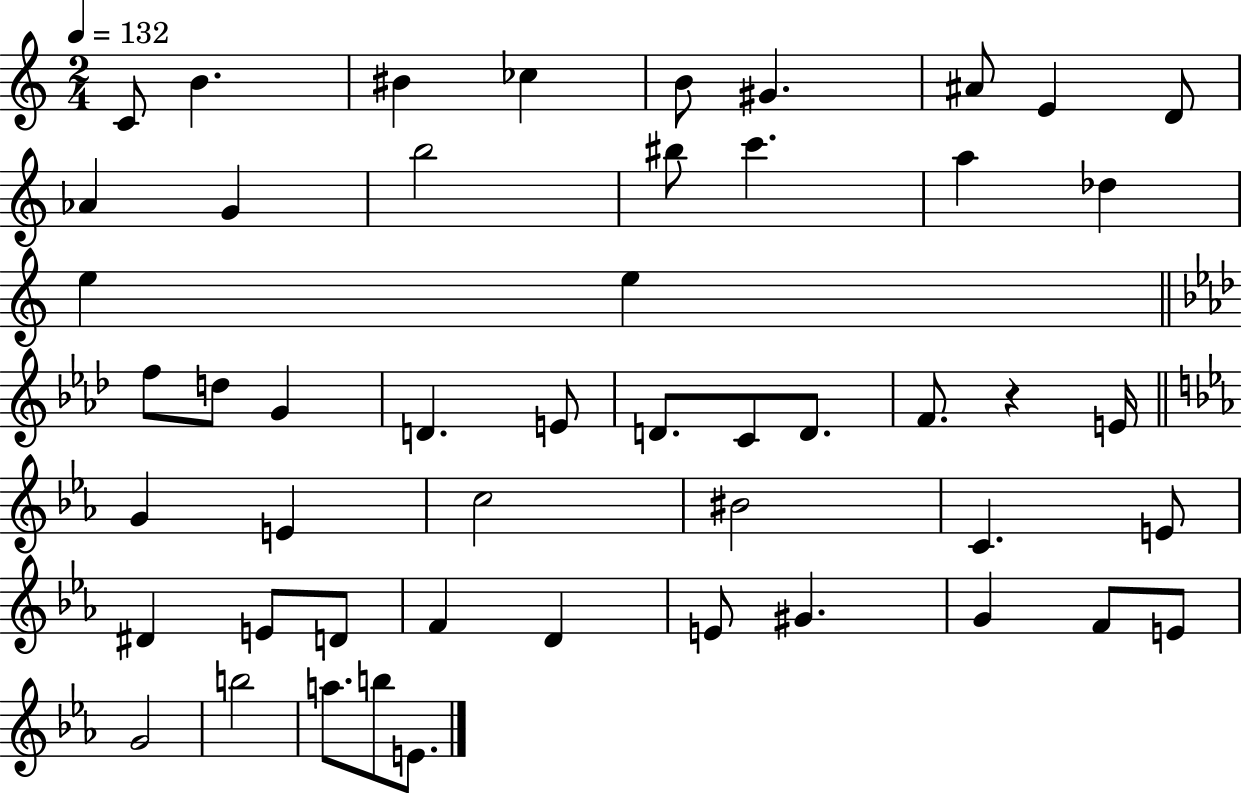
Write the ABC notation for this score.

X:1
T:
M:2/4
L:1/8
Q:1/4=132
K:C
C B3 | ^B2 _c2 | B ^G3 | ^A E2 D |
_A2 G2 | b4 | ^b c'3 | a2 _d2 |
e2 e2 ||
K:Fm
f =d G2 | =D3 =E | =D3/2 C =D3/2 | F3/2 z2 =E/2 ||
K:Cm
G2 =E2 | c4 | ^B4 | C3 =E |
^D2 =E =D | F2 D2 | =E ^G3 | G2 F =E |
G4 | =b4 | =a3/2 =b =E3/2 |]